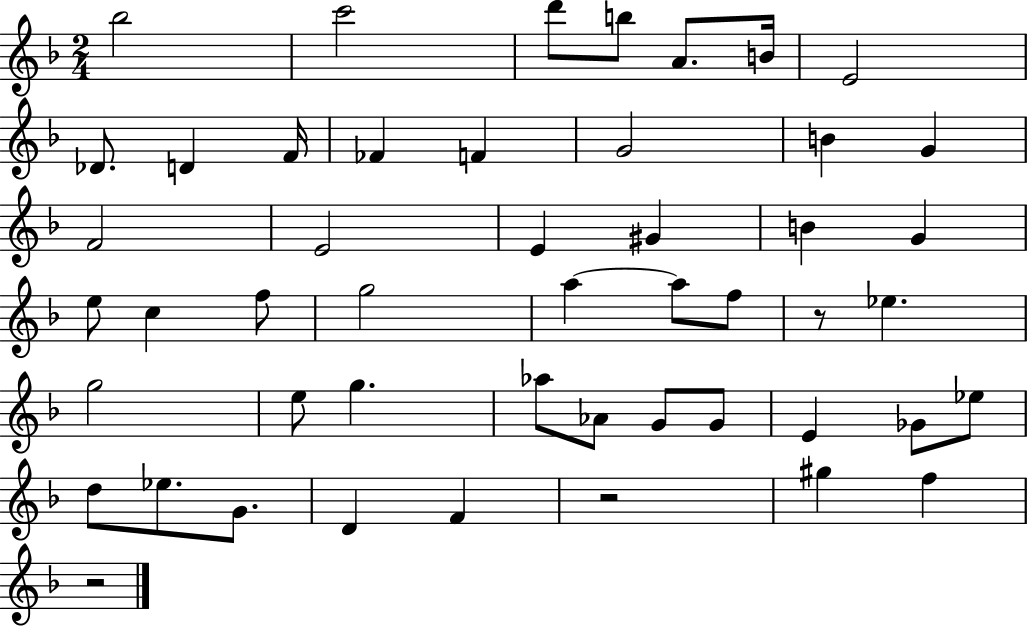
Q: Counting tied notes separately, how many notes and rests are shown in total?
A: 49